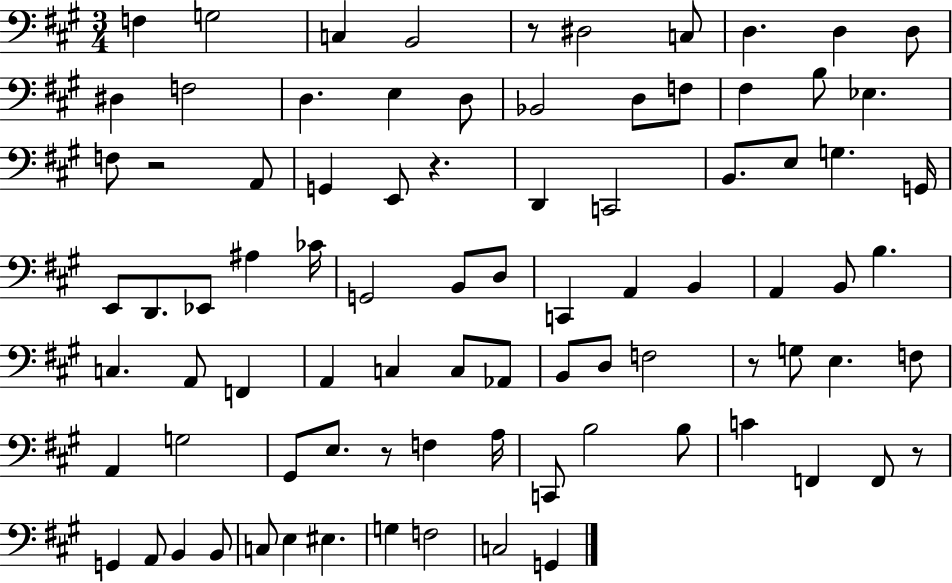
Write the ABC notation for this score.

X:1
T:
M:3/4
L:1/8
K:A clef=bass
=F,2 =G,4 | =C,2 B,,4 | z ^D,4 =C, | D,3 D,2 D, |
^D,2 =F,4 | D,3 E,2 D, | _B,,4 D, =F, | F,2 B, _E,3 |
=F, z4 A,, | =G,,2 E,, z3 | D,,2 =C,,4 | B,,3/2 E, =G,3 =G,,/2 |
E,, D,,3/2 _E,, ^A,2 _C/2 | =G,,4 B,, D, | =C,,2 A,,2 B,,2 | A,,2 B,, B,3 |
=C,3 A,, =F,,2 | A,,2 =C,2 =C, _A,, | B,, D, =F,4 | z =G, E,3 =F, |
A,,2 =G,4 | G,, E,3/2 z =F,2 A,/2 | =C,, B,4 B, | =C2 =F,,2 =F,, z |
=G,,2 A,, B,,2 B,, | =C, E,2 ^E,3 | =G,2 =F,4 | =C,4 =G,,2 |]